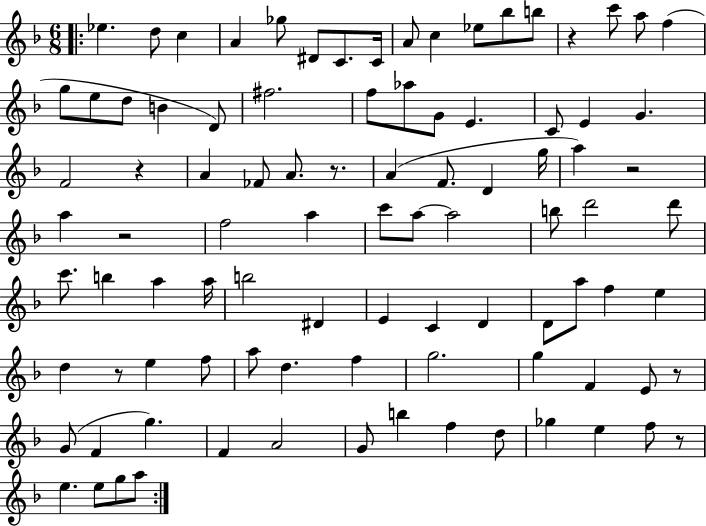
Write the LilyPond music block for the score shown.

{
  \clef treble
  \numericTimeSignature
  \time 6/8
  \key f \major
  \repeat volta 2 { \bar ".|:" ees''4. d''8 c''4 | a'4 ges''8 dis'8 c'8. c'16 | a'8 c''4 ees''8 bes''8 b''8 | r4 c'''8 a''8 f''4( | \break g''8 e''8 d''8 b'4 d'8) | fis''2. | f''8 aes''8 g'8 e'4. | c'8 e'4 g'4. | \break f'2 r4 | a'4 fes'8 a'8. r8. | a'4( f'8. d'4 g''16 | a''4) r2 | \break a''4 r2 | f''2 a''4 | c'''8 a''8~ a''2 | b''8 d'''2 d'''8 | \break c'''8. b''4 a''4 a''16 | b''2 dis'4 | e'4 c'4 d'4 | d'8 a''8 f''4 e''4 | \break d''4 r8 e''4 f''8 | a''8 d''4. f''4 | g''2. | g''4 f'4 e'8 r8 | \break g'8( f'4 g''4.) | f'4 a'2 | g'8 b''4 f''4 d''8 | ges''4 e''4 f''8 r8 | \break e''4. e''8 g''8 a''8 | }
}